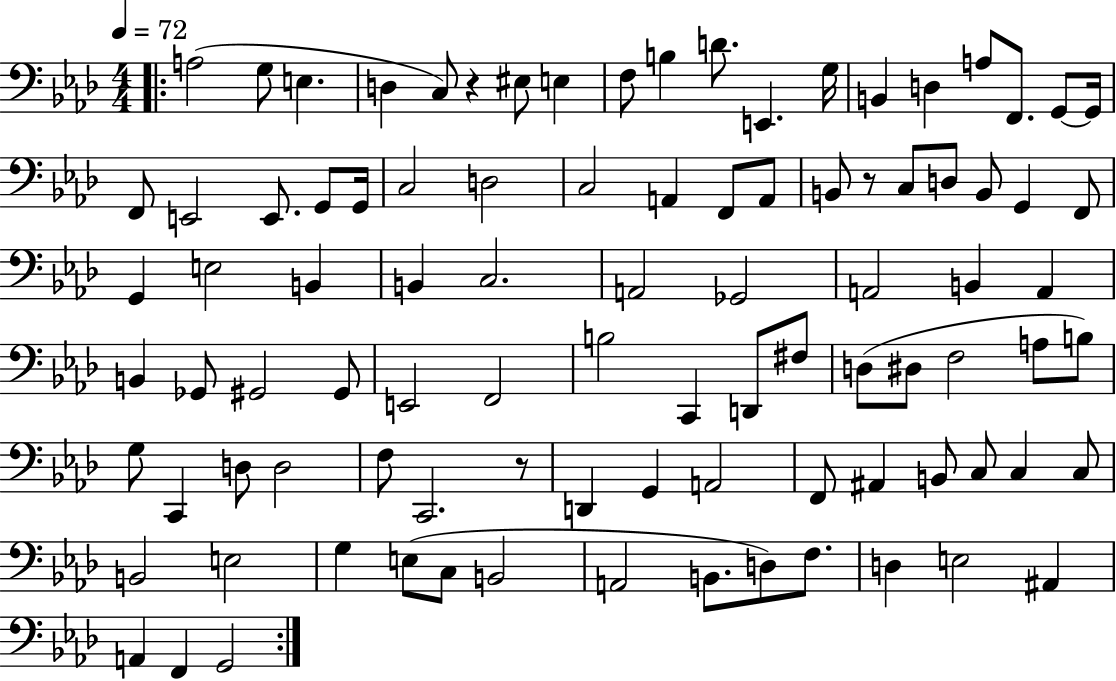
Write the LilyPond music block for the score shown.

{
  \clef bass
  \numericTimeSignature
  \time 4/4
  \key aes \major
  \tempo 4 = 72
  \repeat volta 2 { \bar ".|:" a2( g8 e4. | d4 c8) r4 eis8 e4 | f8 b4 d'8. e,4. g16 | b,4 d4 a8 f,8. g,8~ g,16 | \break f,8 e,2 e,8. g,8 g,16 | c2 d2 | c2 a,4 f,8 a,8 | b,8 r8 c8 d8 b,8 g,4 f,8 | \break g,4 e2 b,4 | b,4 c2. | a,2 ges,2 | a,2 b,4 a,4 | \break b,4 ges,8 gis,2 gis,8 | e,2 f,2 | b2 c,4 d,8 fis8 | d8( dis8 f2 a8 b8) | \break g8 c,4 d8 d2 | f8 c,2. r8 | d,4 g,4 a,2 | f,8 ais,4 b,8 c8 c4 c8 | \break b,2 e2 | g4 e8( c8 b,2 | a,2 b,8. d8) f8. | d4 e2 ais,4 | \break a,4 f,4 g,2 | }
}